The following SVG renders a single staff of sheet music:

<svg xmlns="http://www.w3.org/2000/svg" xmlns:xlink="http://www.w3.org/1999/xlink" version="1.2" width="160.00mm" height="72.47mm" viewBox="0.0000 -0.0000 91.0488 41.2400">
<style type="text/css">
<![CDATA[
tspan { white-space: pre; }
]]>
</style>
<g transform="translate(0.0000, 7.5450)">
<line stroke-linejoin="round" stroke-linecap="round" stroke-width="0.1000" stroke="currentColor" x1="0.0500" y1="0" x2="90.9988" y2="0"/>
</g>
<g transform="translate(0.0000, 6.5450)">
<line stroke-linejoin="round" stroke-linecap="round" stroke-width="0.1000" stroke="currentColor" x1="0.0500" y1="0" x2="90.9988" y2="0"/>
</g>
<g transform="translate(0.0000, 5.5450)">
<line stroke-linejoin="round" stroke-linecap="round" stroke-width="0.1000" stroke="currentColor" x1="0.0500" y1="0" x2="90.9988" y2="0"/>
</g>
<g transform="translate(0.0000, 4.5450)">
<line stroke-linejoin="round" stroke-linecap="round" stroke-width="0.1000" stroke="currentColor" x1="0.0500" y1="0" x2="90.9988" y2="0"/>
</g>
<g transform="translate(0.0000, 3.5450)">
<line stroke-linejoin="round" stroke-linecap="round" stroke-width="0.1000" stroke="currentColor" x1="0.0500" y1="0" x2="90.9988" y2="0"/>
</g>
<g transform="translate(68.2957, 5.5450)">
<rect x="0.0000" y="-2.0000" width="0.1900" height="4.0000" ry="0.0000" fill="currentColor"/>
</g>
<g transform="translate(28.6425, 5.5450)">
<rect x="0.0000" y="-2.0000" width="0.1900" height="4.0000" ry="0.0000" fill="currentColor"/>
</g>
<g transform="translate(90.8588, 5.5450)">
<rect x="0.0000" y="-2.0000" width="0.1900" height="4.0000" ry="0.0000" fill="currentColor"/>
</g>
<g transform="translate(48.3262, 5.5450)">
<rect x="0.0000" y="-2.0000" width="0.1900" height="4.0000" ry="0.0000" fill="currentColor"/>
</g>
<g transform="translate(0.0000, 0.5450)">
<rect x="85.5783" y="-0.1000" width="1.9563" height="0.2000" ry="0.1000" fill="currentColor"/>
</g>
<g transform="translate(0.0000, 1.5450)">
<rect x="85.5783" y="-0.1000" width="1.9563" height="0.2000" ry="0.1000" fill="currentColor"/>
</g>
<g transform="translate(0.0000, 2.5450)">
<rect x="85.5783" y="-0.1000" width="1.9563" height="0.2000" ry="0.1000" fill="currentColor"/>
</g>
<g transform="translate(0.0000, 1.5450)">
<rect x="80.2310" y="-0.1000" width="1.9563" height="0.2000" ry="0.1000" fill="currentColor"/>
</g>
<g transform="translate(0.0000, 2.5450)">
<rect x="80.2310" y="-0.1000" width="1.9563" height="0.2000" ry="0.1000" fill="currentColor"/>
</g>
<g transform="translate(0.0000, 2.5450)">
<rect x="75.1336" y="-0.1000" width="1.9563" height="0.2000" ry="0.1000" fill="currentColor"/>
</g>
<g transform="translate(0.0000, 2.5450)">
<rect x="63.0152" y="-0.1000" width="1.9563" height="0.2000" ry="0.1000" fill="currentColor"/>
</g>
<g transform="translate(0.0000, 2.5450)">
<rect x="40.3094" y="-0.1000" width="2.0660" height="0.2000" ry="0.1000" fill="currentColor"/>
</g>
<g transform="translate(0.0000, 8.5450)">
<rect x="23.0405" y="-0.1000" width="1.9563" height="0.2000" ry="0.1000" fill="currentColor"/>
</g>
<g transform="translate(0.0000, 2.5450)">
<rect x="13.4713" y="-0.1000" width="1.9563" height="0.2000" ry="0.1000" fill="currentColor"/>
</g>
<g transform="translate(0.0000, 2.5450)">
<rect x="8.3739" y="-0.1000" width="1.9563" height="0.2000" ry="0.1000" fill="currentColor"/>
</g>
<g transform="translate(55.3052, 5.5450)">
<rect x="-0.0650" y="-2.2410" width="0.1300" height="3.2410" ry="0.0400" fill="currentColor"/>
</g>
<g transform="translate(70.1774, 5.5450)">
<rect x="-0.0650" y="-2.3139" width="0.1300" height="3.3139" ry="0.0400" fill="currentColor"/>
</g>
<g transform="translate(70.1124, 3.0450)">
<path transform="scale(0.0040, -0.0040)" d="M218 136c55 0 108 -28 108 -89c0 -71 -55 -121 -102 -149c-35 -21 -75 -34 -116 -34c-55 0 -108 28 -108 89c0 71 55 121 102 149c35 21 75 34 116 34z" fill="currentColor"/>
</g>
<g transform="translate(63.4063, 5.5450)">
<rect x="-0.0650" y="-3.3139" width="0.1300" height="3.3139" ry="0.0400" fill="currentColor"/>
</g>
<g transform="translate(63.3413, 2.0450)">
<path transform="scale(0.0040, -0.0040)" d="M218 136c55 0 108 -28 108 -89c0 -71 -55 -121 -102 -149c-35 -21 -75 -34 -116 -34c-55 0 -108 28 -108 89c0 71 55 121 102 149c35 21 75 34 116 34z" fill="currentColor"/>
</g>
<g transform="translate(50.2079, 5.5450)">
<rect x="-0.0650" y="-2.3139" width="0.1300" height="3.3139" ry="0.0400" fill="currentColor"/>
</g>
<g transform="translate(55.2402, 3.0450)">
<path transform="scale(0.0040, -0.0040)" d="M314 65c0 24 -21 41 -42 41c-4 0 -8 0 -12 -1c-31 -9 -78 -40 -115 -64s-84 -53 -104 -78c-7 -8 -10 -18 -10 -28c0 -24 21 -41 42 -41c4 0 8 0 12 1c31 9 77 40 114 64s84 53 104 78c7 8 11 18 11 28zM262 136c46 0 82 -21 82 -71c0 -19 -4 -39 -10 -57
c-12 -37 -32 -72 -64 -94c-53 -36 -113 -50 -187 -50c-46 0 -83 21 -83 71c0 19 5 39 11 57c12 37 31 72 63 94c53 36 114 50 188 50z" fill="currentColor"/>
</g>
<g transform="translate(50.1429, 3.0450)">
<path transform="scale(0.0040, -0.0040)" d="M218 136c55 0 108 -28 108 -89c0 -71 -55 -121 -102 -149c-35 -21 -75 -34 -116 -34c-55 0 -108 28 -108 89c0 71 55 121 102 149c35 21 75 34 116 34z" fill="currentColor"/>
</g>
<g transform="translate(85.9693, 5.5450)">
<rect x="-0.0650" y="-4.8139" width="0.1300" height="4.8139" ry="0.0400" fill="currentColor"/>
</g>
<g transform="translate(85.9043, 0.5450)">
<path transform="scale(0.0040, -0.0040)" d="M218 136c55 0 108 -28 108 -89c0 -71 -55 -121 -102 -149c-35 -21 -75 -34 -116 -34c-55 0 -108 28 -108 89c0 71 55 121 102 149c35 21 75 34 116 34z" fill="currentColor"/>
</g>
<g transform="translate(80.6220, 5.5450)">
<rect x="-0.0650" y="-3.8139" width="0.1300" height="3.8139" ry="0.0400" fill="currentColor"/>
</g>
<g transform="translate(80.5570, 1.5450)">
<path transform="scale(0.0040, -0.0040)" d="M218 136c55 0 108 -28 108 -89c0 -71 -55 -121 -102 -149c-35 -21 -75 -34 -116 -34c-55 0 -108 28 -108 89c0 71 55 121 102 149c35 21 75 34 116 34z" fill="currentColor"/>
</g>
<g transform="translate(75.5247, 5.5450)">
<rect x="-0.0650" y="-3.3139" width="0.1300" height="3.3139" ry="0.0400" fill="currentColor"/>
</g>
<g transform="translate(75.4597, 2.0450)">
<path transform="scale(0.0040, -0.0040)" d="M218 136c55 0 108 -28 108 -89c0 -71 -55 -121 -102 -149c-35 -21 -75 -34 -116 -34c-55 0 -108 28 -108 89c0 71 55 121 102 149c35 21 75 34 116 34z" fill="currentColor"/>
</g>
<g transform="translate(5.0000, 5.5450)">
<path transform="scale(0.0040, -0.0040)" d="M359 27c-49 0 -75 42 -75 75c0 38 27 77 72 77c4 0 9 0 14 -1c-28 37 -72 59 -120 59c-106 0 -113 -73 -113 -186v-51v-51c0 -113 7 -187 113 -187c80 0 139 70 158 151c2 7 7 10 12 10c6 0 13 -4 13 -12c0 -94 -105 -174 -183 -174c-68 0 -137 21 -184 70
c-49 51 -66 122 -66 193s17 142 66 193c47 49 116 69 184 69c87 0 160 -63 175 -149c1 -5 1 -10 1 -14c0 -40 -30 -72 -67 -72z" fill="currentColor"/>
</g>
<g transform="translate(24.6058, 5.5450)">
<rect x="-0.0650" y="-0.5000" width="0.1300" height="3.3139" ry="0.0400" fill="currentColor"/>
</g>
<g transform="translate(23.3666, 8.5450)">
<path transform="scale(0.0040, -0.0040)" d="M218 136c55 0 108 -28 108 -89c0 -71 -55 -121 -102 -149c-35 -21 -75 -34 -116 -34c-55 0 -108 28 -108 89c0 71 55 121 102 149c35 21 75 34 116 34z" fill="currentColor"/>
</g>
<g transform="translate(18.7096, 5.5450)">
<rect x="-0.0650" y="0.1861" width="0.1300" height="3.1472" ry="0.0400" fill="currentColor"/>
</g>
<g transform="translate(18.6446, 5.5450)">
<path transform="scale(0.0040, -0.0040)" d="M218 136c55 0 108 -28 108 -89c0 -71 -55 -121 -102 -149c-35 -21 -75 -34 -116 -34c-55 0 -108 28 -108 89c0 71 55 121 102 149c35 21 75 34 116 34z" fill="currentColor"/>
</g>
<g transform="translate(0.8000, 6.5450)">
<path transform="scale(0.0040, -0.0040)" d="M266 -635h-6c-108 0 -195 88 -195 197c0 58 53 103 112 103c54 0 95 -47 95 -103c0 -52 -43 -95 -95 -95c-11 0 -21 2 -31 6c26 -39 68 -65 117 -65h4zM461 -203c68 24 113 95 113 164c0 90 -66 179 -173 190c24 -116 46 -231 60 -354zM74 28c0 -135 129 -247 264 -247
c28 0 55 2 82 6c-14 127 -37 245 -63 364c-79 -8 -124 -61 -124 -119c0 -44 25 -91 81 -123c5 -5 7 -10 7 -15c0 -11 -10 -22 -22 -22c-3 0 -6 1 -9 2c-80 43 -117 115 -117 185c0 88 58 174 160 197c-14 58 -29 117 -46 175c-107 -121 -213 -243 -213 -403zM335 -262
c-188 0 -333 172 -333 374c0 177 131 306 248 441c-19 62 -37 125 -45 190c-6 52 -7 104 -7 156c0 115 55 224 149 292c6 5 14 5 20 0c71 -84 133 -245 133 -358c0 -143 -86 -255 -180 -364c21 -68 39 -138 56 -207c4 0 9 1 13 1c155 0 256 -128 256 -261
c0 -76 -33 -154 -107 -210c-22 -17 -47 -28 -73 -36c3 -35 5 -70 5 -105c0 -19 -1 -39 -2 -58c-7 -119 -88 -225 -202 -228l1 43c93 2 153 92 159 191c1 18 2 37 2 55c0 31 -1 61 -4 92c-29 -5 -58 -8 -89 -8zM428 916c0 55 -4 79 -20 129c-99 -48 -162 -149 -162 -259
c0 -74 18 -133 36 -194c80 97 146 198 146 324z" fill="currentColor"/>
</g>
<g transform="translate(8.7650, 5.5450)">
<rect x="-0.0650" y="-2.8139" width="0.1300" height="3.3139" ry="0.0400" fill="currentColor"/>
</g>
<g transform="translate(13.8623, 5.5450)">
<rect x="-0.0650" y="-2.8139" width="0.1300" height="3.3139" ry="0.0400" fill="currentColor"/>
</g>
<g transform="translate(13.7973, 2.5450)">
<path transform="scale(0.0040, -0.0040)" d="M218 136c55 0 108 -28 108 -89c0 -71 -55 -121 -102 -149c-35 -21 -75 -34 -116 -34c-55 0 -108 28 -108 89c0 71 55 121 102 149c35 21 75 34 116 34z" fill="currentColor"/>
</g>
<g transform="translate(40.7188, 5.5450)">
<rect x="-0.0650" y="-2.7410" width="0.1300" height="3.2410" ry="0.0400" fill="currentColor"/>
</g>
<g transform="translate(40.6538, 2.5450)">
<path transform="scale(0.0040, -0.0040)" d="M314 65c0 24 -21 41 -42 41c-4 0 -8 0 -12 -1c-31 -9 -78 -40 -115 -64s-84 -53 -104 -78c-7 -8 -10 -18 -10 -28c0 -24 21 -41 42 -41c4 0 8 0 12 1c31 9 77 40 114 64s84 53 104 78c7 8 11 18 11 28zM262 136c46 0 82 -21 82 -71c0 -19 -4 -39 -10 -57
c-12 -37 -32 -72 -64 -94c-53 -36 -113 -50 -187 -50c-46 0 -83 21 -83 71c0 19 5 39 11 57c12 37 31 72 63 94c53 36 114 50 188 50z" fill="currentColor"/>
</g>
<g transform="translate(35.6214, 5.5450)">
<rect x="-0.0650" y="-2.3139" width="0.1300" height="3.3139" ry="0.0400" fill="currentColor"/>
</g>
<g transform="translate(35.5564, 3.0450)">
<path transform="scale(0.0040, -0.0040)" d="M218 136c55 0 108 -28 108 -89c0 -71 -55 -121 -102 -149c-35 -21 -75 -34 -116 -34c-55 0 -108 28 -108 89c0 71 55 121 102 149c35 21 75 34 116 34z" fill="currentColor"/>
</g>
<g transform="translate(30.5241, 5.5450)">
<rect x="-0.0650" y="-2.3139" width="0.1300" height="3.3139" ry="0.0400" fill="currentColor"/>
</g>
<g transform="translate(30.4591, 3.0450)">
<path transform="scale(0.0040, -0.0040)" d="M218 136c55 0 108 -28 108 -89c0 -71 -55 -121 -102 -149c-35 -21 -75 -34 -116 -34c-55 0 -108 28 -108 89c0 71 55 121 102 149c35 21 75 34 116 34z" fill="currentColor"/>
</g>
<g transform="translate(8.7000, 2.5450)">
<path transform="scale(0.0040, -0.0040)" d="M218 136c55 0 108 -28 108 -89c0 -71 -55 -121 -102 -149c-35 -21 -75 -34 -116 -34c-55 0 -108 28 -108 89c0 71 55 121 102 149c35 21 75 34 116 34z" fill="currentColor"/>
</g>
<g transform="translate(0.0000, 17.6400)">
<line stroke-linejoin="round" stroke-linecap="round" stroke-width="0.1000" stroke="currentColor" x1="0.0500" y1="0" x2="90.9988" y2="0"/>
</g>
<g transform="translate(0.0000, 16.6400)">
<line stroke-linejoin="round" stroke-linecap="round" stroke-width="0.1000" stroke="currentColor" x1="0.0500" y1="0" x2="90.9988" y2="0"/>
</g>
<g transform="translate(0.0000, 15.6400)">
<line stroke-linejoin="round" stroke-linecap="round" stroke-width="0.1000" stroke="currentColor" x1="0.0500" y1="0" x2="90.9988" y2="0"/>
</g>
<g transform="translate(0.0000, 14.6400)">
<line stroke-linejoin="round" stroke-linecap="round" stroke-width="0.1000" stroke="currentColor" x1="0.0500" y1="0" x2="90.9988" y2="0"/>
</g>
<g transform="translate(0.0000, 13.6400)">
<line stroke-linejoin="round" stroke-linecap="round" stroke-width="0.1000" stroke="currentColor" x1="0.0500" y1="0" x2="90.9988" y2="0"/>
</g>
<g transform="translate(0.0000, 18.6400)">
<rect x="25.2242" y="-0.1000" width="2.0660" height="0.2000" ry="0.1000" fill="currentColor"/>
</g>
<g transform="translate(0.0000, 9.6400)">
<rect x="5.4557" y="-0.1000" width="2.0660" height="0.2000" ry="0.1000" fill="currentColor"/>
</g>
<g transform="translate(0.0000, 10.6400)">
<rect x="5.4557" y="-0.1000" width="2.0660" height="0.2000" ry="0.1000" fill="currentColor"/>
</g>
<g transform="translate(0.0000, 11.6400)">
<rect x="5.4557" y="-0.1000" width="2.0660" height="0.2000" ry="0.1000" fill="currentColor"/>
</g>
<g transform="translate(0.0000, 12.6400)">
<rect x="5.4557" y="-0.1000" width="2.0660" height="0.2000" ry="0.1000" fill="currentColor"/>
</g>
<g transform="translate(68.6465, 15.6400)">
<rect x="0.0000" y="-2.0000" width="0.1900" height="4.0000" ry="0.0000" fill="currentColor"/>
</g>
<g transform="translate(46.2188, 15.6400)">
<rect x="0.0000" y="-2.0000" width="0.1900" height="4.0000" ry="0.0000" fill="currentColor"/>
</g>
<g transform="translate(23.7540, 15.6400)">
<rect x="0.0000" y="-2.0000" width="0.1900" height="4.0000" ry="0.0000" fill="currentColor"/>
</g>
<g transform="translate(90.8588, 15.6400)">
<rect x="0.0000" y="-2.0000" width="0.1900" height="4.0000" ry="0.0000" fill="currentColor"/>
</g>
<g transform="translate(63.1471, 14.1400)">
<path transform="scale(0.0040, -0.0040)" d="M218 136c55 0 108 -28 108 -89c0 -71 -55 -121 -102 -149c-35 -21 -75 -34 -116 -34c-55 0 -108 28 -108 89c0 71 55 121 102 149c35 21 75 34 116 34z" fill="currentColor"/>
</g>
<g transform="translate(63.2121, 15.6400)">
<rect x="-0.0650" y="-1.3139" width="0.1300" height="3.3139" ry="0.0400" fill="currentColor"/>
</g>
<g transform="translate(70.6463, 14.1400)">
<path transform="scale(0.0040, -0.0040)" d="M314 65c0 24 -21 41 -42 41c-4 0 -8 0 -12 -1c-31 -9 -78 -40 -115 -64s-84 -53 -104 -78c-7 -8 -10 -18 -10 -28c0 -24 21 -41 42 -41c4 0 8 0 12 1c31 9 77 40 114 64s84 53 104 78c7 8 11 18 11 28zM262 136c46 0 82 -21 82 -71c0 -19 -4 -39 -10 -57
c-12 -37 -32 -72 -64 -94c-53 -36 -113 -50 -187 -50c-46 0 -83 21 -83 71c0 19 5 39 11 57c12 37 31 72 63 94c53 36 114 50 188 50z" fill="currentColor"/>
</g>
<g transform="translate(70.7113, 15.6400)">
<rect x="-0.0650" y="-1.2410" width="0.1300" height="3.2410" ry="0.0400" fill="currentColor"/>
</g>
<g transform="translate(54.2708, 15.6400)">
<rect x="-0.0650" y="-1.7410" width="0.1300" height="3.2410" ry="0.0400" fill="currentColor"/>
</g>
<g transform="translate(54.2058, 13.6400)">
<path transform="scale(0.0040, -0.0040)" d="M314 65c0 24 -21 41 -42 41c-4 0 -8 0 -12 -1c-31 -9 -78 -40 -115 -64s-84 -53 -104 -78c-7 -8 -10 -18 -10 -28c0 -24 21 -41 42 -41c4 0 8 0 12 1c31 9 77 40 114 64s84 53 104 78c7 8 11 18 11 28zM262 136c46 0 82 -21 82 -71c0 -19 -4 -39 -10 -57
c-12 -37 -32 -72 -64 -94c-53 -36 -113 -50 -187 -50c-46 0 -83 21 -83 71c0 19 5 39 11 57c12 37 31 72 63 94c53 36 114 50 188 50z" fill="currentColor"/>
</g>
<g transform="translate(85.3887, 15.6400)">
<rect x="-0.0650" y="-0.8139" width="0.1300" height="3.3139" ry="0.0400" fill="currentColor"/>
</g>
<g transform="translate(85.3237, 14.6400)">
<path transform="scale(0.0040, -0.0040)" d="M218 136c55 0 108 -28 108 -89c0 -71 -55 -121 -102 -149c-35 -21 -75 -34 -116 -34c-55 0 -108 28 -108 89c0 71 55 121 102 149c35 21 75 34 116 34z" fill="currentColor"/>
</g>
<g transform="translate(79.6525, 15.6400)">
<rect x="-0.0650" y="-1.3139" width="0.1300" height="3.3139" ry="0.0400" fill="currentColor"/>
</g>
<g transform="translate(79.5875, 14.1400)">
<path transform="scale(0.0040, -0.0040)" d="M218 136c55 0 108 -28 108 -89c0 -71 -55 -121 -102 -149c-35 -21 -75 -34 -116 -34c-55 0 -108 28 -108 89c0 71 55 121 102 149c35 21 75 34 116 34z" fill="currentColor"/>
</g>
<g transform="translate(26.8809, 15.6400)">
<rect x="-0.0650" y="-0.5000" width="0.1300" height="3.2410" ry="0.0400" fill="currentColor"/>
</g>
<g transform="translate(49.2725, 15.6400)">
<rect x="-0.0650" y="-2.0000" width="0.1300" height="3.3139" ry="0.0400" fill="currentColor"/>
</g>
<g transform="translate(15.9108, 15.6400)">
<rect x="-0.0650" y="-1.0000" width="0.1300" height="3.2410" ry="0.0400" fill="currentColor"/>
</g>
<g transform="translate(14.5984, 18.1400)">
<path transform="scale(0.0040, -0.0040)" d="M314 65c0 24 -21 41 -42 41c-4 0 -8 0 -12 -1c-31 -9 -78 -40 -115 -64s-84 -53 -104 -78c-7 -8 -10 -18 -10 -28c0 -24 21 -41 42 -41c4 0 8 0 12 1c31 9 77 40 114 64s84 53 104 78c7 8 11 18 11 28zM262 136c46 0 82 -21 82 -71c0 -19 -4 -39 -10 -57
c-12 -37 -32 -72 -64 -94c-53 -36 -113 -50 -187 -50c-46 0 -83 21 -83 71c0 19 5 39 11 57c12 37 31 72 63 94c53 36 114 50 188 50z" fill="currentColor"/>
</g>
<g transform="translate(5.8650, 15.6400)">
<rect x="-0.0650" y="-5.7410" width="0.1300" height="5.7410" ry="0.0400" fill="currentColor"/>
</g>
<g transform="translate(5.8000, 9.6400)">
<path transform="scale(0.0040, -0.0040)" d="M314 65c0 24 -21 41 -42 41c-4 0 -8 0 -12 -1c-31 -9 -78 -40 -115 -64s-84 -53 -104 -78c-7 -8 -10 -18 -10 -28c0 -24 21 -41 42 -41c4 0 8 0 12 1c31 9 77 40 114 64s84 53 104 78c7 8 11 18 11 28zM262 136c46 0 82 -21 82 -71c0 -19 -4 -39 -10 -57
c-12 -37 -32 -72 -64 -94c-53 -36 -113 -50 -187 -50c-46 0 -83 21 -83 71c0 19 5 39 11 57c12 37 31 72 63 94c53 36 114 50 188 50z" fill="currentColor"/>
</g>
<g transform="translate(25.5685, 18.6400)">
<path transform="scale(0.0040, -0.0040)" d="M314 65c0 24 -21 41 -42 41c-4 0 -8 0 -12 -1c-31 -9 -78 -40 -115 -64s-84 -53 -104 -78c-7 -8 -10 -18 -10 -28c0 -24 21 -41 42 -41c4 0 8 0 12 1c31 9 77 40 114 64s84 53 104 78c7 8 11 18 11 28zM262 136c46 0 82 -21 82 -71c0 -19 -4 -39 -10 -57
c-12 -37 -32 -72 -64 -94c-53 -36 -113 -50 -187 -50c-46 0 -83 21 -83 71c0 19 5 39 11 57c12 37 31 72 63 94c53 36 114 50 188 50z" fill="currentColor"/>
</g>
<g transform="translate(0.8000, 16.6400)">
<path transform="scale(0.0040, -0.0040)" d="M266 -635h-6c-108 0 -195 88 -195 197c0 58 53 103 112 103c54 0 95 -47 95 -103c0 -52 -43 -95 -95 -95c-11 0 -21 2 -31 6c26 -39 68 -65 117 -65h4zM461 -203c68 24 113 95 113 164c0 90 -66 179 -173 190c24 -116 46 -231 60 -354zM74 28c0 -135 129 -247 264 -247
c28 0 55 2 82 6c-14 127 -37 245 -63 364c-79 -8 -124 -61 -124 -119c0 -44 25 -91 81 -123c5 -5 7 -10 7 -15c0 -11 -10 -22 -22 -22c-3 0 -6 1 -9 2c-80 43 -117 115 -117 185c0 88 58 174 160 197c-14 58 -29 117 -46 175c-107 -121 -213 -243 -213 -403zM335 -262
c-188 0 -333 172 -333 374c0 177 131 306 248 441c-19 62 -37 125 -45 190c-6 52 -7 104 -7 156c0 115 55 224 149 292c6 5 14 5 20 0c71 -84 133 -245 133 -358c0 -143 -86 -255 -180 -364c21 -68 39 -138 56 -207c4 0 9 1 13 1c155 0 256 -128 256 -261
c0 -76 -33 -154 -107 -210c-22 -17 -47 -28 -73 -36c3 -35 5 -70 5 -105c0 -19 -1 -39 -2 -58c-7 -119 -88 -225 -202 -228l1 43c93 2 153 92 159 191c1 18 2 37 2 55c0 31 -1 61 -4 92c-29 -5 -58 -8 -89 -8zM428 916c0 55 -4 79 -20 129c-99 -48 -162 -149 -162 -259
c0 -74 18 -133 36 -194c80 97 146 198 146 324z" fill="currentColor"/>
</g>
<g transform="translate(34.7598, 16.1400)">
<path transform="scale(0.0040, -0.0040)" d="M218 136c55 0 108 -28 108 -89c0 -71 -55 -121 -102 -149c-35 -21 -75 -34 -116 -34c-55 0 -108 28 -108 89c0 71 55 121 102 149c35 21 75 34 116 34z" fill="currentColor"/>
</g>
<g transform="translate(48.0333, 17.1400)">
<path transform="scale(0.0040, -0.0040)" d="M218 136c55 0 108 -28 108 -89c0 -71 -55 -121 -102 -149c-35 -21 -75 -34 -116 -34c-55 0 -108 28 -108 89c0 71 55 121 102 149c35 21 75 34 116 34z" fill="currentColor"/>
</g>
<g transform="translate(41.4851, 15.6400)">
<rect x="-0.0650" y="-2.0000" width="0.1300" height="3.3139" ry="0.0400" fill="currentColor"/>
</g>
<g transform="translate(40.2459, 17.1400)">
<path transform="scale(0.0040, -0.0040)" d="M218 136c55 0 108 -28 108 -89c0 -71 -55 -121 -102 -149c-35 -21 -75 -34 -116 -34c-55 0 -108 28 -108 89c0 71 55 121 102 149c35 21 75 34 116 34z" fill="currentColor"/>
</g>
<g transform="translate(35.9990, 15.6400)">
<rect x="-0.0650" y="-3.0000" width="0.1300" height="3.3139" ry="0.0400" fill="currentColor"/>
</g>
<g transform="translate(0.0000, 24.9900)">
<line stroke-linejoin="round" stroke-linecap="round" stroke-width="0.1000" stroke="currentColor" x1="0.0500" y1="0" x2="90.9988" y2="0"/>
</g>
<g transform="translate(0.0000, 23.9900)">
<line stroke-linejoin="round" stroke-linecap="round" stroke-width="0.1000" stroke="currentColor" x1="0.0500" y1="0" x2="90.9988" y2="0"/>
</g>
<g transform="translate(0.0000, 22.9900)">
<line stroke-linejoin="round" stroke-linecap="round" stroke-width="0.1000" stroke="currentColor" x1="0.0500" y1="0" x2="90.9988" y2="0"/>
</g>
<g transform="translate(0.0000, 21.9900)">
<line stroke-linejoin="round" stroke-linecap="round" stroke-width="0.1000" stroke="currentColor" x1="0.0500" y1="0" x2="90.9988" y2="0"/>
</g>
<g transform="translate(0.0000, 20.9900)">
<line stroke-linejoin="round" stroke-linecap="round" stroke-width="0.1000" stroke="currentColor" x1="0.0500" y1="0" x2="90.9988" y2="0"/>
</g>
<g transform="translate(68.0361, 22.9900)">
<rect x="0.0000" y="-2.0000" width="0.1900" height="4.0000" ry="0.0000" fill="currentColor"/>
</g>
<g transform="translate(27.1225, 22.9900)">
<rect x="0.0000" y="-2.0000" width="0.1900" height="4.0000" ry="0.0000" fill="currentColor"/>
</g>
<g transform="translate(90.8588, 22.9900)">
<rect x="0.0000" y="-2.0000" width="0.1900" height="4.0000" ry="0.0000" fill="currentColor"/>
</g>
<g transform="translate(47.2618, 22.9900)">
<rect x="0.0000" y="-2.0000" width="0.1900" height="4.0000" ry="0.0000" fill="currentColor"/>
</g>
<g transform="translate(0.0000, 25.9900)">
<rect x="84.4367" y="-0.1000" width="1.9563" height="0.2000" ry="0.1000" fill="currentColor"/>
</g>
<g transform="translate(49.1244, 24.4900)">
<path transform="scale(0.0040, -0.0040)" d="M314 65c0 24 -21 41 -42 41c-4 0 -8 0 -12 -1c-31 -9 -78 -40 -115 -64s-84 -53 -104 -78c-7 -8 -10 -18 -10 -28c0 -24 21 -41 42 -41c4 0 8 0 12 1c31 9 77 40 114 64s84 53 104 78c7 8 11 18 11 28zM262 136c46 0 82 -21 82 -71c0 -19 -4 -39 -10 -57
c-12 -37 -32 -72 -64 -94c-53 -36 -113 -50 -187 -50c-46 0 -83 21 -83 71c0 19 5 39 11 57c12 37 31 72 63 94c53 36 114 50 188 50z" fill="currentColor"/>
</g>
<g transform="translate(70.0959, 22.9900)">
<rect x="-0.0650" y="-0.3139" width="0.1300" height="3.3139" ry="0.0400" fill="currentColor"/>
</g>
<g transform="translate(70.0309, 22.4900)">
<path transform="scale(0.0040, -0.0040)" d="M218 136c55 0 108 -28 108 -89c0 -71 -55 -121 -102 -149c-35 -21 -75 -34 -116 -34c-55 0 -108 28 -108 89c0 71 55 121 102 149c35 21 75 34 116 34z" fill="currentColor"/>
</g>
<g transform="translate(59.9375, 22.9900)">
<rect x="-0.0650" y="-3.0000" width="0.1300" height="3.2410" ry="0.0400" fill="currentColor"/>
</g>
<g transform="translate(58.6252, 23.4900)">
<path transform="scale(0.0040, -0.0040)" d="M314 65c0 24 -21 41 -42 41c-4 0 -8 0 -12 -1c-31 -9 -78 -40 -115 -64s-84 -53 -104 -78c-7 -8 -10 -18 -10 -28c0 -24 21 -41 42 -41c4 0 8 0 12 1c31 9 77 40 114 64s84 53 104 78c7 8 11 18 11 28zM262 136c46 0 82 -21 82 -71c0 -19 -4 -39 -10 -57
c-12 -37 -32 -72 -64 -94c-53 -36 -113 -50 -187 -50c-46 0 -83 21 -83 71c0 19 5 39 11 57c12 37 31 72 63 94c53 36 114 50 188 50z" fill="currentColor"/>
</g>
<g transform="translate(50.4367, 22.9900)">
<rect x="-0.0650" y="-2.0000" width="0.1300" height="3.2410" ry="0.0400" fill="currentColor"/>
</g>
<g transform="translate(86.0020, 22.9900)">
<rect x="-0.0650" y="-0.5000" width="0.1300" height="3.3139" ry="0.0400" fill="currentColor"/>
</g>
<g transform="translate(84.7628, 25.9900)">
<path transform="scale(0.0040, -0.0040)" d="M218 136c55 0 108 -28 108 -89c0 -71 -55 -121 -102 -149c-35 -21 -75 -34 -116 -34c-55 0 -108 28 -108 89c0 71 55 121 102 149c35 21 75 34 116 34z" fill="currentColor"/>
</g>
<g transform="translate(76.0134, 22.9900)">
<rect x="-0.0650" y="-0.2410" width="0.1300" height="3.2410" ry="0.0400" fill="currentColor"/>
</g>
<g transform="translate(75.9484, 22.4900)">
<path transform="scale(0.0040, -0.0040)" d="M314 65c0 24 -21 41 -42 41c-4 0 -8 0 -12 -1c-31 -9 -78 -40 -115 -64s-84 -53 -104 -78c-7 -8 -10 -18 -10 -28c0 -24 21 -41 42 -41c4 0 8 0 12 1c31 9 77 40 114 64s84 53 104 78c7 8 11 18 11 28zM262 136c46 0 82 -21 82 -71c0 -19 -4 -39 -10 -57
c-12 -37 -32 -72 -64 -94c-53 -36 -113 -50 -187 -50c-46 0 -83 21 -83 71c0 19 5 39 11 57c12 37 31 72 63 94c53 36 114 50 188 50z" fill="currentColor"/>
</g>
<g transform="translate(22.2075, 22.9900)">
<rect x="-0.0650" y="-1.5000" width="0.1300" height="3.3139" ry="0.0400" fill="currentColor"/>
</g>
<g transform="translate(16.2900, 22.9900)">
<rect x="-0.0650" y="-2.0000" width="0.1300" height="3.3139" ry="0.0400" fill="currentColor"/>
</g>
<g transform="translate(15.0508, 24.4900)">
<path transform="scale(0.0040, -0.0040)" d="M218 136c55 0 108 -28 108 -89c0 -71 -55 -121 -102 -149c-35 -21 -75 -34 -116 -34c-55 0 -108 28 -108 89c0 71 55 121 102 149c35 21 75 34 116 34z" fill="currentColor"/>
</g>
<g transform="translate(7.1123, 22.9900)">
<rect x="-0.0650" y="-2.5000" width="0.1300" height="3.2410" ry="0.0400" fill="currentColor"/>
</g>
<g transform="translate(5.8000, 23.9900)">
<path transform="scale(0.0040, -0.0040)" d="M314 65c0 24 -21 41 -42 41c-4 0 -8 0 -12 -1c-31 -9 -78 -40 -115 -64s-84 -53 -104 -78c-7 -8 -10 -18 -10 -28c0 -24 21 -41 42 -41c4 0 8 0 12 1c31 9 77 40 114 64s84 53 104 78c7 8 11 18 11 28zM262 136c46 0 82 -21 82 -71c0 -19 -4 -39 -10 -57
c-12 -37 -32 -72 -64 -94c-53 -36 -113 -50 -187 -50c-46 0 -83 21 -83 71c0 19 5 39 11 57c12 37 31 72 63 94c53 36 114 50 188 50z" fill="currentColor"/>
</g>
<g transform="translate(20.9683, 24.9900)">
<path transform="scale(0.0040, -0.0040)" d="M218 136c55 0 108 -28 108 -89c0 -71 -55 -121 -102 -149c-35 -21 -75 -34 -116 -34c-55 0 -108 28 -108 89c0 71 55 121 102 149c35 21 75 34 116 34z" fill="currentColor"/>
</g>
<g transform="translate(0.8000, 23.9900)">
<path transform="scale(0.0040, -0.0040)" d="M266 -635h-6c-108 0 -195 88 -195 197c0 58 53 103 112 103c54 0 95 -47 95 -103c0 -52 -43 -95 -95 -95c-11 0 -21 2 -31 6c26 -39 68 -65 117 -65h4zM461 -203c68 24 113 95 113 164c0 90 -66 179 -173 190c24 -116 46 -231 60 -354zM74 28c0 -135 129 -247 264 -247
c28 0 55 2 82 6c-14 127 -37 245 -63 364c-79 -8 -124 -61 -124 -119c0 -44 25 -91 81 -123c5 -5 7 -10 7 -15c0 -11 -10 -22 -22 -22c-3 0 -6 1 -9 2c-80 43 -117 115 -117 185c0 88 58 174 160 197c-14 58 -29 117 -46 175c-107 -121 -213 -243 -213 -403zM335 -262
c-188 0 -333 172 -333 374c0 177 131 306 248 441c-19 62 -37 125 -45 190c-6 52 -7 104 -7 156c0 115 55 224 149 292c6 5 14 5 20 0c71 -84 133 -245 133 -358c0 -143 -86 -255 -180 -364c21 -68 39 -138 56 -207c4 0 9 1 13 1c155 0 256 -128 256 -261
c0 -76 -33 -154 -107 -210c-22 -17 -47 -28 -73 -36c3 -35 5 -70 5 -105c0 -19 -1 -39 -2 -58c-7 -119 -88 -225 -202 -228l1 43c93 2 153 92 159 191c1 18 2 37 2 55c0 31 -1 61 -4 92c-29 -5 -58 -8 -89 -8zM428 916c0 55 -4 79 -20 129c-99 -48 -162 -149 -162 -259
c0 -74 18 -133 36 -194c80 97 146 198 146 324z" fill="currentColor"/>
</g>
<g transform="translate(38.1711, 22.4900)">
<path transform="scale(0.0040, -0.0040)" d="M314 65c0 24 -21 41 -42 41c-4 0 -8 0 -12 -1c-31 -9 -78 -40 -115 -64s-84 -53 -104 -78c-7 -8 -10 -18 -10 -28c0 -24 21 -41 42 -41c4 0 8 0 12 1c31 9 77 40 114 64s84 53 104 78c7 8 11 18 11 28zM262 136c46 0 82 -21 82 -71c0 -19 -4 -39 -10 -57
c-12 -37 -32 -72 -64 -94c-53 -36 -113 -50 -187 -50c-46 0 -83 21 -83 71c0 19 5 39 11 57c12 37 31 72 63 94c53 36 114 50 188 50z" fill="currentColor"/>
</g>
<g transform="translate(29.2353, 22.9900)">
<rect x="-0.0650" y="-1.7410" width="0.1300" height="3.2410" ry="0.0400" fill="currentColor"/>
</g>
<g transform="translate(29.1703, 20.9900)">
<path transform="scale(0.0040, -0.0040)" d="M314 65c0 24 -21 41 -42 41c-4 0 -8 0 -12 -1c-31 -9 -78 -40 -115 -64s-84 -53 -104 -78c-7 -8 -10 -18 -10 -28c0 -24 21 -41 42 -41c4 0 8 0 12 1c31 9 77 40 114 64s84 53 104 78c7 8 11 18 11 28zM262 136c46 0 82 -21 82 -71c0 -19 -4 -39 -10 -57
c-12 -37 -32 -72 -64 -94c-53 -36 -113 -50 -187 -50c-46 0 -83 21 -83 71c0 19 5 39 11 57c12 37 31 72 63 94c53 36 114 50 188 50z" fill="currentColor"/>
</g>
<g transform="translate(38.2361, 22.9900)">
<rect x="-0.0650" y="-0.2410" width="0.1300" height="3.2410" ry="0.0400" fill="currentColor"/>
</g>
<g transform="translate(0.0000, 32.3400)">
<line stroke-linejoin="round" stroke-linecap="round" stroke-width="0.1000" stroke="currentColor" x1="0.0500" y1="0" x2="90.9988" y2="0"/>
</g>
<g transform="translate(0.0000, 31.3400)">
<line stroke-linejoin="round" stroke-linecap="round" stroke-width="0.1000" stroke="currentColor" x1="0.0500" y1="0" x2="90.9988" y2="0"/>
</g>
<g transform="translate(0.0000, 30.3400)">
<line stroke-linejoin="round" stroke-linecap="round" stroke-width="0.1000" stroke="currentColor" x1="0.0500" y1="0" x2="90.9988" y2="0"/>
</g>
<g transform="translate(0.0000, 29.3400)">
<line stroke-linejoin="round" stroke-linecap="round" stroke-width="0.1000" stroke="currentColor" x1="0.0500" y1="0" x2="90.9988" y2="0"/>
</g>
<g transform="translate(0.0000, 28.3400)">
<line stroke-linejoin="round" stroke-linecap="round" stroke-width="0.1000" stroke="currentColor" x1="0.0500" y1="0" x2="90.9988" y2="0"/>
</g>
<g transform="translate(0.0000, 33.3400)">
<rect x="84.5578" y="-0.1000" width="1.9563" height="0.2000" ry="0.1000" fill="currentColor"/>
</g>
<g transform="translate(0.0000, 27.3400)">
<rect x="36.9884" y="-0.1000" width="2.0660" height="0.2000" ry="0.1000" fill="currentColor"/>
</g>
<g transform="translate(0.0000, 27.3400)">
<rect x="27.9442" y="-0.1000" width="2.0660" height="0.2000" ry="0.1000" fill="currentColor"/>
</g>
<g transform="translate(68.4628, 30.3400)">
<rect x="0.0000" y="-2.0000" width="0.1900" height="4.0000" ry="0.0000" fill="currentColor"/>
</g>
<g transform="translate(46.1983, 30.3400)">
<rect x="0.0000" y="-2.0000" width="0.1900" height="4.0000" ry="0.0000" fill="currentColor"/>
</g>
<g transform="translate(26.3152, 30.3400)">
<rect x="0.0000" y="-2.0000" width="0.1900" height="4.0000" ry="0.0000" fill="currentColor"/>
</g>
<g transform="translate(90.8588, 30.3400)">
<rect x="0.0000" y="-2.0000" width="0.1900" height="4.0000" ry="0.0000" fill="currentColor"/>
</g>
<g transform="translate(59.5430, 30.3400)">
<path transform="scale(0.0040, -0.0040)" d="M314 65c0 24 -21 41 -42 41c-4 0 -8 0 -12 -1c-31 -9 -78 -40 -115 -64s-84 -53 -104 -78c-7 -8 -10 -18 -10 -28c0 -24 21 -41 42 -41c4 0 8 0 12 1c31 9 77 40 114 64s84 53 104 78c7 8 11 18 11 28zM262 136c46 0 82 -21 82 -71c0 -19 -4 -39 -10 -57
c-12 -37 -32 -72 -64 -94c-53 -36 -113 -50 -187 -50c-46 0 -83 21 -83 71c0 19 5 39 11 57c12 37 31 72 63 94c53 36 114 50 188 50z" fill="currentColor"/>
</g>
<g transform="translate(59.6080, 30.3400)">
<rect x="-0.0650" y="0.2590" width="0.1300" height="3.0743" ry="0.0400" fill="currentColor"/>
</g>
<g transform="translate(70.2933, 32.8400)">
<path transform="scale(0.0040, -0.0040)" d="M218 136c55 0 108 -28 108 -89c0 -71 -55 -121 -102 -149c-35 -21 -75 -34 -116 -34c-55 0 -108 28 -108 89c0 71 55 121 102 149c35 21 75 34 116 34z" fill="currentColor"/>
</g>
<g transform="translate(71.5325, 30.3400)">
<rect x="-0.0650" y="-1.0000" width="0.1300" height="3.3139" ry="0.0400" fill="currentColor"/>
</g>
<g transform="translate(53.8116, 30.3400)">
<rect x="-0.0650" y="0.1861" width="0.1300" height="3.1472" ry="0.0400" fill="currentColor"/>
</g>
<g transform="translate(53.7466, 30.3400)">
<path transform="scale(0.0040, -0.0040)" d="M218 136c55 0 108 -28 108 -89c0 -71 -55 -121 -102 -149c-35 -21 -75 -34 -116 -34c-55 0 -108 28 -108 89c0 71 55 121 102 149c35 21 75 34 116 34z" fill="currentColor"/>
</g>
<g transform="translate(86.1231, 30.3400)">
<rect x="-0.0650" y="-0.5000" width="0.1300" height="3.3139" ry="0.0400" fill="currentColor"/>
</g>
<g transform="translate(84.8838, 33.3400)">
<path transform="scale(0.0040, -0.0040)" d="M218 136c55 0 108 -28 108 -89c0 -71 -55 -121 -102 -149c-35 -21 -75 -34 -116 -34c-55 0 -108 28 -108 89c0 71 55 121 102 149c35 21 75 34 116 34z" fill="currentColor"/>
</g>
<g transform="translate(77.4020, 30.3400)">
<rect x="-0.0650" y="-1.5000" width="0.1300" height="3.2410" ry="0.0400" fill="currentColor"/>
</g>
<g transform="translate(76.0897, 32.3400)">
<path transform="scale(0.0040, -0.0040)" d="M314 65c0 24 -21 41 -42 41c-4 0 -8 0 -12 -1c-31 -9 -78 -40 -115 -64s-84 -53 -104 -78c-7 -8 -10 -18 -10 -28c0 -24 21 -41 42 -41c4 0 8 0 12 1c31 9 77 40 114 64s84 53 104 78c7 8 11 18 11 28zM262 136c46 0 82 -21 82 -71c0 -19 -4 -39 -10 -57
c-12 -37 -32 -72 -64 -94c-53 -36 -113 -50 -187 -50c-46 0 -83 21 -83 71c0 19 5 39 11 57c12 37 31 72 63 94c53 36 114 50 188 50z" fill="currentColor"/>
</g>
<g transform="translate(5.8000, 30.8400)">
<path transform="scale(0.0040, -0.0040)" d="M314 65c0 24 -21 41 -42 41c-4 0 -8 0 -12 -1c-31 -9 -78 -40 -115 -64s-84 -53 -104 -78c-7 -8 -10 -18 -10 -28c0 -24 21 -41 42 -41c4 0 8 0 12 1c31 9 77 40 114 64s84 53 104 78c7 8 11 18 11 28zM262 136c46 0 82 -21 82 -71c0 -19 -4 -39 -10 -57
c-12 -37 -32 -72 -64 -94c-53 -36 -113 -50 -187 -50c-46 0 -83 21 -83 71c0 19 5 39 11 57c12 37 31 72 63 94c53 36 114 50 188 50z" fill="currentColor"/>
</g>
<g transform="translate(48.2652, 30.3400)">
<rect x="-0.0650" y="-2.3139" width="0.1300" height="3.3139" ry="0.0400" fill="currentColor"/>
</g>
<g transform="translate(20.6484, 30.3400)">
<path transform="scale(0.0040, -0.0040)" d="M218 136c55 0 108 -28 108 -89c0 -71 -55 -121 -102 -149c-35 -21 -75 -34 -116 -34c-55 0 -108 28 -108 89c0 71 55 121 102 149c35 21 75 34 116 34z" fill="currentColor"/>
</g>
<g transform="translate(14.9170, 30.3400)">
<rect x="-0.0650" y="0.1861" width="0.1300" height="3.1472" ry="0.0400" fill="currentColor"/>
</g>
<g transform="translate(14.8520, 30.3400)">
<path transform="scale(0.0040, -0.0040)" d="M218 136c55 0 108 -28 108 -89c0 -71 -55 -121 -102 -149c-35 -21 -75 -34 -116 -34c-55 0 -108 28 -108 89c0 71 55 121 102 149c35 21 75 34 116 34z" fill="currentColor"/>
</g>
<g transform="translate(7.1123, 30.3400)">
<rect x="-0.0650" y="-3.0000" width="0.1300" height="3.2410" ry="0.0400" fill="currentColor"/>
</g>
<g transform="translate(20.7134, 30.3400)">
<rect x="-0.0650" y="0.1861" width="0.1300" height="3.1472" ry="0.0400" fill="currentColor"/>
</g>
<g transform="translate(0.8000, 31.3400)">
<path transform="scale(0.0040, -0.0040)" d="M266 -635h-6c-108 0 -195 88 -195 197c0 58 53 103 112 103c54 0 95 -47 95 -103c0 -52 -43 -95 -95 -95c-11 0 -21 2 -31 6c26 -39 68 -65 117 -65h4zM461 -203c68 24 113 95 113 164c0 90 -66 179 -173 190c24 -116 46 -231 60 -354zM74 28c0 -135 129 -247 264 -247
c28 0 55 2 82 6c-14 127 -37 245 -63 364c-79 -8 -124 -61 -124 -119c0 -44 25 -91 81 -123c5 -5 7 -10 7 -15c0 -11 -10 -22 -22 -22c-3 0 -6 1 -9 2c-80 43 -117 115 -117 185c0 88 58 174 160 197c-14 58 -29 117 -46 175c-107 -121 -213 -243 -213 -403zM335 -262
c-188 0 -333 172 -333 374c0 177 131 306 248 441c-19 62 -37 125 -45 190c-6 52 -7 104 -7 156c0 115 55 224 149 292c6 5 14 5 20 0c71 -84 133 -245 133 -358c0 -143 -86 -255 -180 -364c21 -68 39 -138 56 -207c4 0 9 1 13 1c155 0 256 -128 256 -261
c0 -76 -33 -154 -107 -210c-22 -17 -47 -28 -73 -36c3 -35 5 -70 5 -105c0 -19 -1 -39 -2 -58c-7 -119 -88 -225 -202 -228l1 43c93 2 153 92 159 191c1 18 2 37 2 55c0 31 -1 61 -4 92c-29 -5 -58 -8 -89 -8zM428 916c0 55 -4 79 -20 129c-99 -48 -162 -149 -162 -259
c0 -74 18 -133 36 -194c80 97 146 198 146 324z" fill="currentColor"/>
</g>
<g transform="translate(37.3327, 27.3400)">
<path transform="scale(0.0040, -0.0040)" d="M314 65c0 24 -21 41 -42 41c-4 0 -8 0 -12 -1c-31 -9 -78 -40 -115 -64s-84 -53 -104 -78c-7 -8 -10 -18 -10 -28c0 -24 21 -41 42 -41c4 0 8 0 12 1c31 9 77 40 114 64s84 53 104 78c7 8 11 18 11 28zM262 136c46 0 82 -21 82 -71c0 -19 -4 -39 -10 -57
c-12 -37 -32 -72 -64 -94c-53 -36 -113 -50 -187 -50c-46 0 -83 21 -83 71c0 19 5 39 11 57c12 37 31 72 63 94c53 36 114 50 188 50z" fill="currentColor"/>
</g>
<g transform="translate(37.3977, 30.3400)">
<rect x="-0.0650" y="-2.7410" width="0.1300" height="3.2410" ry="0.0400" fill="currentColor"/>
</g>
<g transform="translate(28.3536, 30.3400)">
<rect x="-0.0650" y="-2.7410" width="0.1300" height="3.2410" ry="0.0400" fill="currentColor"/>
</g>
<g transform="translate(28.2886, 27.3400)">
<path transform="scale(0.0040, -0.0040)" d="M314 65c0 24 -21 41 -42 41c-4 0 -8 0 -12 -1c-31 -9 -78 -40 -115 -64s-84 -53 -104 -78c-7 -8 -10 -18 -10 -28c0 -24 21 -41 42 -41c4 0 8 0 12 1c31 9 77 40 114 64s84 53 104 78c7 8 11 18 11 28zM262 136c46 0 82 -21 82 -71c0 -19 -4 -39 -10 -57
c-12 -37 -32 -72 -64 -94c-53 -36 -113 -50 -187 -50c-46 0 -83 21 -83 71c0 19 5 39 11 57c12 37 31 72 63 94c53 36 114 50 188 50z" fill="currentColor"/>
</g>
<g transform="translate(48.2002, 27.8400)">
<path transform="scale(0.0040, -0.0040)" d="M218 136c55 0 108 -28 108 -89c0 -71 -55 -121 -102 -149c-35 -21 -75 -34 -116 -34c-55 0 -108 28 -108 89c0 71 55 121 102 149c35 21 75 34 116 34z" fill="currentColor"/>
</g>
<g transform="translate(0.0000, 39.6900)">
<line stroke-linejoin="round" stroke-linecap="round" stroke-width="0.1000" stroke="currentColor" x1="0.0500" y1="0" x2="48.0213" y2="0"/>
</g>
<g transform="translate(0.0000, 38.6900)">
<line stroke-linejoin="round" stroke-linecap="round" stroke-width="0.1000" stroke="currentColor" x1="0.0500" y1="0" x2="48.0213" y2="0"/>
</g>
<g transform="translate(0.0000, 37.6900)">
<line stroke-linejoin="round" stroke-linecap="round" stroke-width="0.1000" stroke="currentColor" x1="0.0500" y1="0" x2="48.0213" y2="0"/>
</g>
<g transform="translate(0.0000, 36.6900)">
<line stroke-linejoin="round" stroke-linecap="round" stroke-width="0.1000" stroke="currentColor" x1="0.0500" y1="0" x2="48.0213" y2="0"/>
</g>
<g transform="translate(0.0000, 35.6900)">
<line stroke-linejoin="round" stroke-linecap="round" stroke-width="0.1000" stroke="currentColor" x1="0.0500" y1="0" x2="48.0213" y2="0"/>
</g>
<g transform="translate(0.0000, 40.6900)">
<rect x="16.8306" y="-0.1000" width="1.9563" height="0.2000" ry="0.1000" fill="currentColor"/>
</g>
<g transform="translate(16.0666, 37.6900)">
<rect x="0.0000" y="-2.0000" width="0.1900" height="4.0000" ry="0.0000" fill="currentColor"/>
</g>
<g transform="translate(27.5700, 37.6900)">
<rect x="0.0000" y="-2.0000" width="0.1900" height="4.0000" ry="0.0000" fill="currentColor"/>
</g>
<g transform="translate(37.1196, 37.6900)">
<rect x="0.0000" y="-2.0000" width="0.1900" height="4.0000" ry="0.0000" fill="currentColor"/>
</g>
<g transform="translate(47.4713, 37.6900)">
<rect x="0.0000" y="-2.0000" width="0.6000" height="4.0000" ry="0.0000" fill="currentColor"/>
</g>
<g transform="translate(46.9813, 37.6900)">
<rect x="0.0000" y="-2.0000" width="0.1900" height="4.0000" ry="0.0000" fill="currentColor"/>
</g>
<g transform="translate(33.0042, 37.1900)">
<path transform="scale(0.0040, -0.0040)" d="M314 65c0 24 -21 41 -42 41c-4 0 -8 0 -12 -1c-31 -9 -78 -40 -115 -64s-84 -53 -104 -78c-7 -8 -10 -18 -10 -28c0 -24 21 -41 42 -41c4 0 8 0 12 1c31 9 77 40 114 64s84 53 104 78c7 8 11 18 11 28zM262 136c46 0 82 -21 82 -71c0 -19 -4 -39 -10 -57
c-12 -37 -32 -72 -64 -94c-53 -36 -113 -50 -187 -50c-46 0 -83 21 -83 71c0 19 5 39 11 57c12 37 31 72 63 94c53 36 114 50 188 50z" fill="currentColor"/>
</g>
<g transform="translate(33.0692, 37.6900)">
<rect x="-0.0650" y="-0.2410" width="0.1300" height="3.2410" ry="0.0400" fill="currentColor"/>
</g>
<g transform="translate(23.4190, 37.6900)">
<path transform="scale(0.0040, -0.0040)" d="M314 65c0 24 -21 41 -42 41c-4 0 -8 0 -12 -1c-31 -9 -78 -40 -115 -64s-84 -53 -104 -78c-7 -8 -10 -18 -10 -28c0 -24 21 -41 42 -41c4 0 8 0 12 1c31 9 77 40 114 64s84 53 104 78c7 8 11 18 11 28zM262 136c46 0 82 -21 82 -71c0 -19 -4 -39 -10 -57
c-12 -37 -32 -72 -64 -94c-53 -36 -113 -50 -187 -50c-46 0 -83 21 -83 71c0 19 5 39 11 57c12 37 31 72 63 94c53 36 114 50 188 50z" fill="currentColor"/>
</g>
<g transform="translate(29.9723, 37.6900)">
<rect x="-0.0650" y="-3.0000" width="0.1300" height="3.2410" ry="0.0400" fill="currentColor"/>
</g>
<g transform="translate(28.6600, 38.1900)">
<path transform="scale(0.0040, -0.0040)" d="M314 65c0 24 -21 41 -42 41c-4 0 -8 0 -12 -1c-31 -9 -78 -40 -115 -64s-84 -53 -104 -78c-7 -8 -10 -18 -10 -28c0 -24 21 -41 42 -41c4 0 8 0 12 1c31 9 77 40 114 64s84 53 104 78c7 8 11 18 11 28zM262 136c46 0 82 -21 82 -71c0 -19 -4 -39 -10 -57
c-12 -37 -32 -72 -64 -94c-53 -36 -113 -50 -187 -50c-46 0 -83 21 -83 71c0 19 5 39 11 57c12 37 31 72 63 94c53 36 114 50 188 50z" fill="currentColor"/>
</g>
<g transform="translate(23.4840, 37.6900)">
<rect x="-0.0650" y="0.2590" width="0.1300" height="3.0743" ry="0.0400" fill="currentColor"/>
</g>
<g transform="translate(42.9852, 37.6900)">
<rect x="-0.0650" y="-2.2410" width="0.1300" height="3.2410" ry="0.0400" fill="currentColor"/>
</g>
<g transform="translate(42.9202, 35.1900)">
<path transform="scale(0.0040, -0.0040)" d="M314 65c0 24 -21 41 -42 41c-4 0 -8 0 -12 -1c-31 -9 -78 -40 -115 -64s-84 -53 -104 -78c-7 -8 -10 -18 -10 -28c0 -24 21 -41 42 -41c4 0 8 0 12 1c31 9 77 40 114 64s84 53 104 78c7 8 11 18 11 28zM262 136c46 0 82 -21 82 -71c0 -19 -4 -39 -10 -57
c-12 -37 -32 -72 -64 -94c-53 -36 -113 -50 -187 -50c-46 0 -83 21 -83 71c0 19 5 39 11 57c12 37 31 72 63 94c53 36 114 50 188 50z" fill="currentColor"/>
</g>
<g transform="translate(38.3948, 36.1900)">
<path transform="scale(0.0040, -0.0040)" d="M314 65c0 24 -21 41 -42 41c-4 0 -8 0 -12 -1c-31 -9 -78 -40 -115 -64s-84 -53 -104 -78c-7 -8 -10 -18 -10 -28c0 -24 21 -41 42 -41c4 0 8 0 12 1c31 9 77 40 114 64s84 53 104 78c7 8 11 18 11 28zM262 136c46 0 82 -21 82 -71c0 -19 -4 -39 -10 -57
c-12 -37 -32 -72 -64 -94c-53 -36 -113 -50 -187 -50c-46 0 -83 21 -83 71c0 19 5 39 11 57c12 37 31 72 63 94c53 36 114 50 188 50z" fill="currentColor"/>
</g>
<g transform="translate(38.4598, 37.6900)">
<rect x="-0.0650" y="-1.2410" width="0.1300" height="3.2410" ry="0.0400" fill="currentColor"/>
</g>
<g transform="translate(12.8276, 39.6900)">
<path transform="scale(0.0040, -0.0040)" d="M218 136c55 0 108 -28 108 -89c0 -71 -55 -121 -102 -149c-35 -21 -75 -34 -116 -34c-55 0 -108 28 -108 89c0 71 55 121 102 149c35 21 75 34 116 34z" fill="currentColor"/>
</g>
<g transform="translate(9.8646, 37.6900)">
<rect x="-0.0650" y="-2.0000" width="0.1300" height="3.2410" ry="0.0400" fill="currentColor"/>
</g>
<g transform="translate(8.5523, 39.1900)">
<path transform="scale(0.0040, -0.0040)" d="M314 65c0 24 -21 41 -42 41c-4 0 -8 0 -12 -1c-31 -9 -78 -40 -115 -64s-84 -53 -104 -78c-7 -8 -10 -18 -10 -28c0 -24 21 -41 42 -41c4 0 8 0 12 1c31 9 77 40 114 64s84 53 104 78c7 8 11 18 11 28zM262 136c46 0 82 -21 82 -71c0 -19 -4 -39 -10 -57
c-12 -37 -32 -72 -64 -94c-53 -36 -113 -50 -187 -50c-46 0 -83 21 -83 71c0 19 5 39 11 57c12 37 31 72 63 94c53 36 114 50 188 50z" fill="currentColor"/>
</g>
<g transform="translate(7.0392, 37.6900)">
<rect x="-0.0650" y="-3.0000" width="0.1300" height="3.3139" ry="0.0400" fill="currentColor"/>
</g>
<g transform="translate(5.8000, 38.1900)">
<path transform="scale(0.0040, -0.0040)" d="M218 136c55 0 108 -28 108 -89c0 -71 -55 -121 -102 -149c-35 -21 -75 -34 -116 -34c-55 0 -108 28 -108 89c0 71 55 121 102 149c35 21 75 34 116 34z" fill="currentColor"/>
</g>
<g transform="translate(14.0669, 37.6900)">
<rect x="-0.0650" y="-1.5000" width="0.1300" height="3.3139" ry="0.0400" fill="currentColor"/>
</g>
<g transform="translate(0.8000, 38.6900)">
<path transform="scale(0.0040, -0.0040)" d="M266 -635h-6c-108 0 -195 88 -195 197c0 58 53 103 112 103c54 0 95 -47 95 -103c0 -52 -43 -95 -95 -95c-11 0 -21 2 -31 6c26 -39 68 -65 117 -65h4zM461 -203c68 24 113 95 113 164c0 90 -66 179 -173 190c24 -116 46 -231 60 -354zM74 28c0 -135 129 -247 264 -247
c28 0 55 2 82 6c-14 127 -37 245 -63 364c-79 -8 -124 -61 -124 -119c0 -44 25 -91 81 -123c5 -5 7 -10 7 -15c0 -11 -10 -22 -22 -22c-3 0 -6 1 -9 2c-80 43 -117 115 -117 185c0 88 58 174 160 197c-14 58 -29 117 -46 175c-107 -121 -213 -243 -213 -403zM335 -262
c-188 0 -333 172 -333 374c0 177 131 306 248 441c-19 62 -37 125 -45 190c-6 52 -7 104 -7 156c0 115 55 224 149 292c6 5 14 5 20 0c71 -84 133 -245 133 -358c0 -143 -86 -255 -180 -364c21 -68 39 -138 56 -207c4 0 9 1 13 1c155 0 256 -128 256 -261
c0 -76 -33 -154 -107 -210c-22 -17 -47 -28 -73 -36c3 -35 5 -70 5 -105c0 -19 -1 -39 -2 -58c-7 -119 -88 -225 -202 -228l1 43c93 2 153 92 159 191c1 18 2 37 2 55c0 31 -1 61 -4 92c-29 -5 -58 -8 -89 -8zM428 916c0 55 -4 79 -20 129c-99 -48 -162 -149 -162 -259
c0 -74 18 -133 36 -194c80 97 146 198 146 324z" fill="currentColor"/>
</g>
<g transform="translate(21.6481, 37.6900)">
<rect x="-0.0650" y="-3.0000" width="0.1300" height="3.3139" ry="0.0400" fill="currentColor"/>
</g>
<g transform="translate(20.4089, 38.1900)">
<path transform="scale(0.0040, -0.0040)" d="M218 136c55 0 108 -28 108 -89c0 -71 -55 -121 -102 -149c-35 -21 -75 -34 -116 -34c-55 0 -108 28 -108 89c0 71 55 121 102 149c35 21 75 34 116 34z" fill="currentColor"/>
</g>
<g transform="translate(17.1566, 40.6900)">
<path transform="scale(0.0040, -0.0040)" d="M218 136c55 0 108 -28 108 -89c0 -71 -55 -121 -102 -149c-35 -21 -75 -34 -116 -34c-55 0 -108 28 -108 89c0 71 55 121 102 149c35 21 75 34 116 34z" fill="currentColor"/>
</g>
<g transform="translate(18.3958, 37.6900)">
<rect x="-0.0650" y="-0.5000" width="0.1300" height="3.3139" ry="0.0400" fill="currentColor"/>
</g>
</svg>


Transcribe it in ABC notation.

X:1
T:
M:C
L:1/8
K:C
a2 a2 B2 C2 | g2 g2 a4 | g2 g4 b2 | g2 b2 c'2 e'2 |
g'4 D4 | C4 A2 F2 | F2 f4 e2 | e4 e2 d2 |
G4 F2 E2 | f4 c4 | F4 A4 | c2 c4 C2 |
A4 B2 B2 | a4 a4 | g2 B2 B4 | D2 E4 C2 |
A2 F4 E2 | C2 A2 B4 | A4 c4 | e4 g4 |]